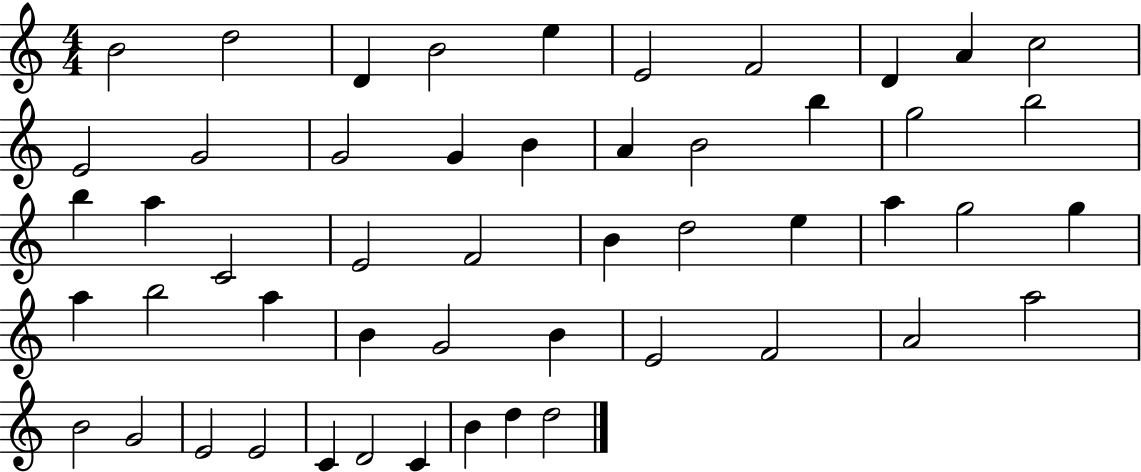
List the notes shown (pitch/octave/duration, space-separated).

B4/h D5/h D4/q B4/h E5/q E4/h F4/h D4/q A4/q C5/h E4/h G4/h G4/h G4/q B4/q A4/q B4/h B5/q G5/h B5/h B5/q A5/q C4/h E4/h F4/h B4/q D5/h E5/q A5/q G5/h G5/q A5/q B5/h A5/q B4/q G4/h B4/q E4/h F4/h A4/h A5/h B4/h G4/h E4/h E4/h C4/q D4/h C4/q B4/q D5/q D5/h